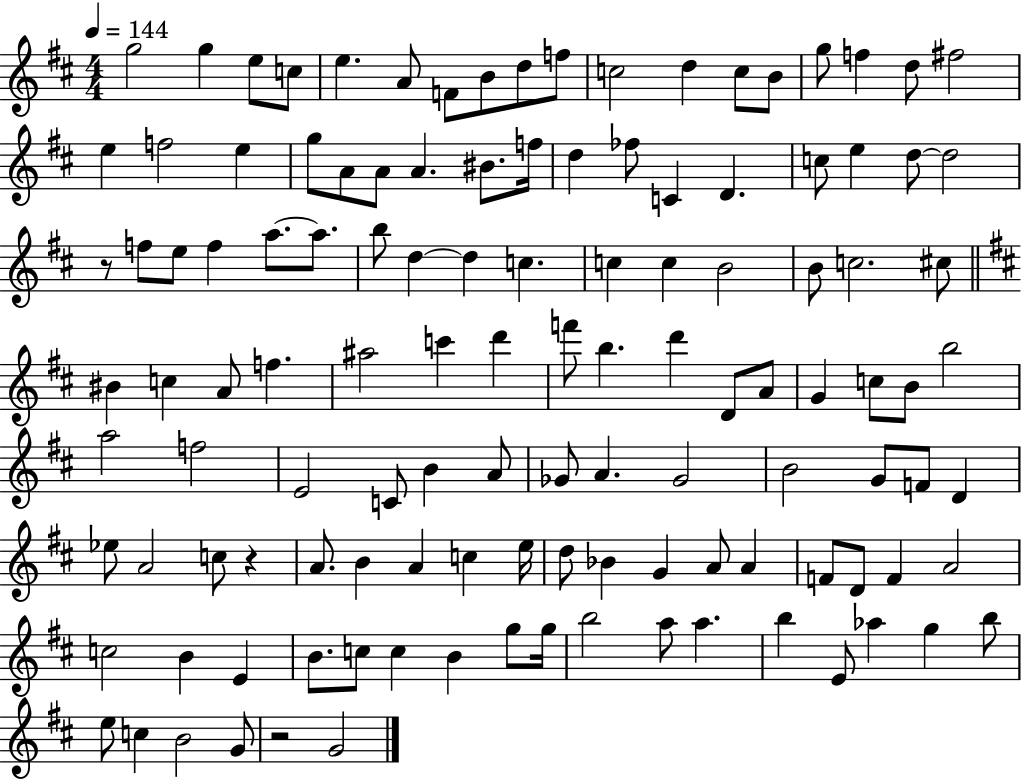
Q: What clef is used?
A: treble